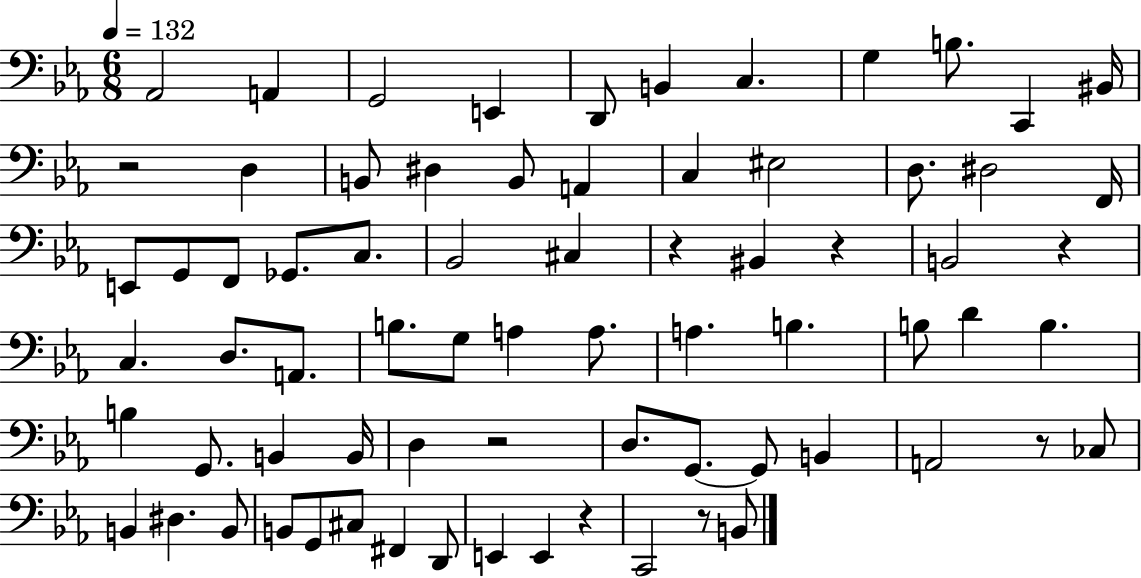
X:1
T:
M:6/8
L:1/8
Q:1/4=132
K:Eb clef=bass
A,,4 =A,,2 | G,,4 =E,,2 | D,, =B,,2 C,3 | G,2 =B,3/2 C,,2 ^B,,/2 |
z4 D,2 | =B,, ^D,2 =B,, =A,,2 | C,2 ^E,4 | D,3/2 ^D,4 F,,/2 |
=E,, G,, F,, _G,,3/2 C,3/2 | B,,4 ^C,2 | z2 ^B,,2 z2 | =B,,4 z2 |
C,3 D,3/2 =A,,3/2 | =B,3/2 G, =A,2 =A,3/2 | =A,3 =B,3 | =B, D2 =B,3 |
=B,2 G,,3/2 =B,,2 =B,,/2 | D,2 z4 | D,3/2 G,,3/2- G,, =B,,2 | =A,,4 z _C, |
=B,,2 ^D,3 =B,, | =B,, G,, ^C, ^F,,2 D,, | =E,,2 =E,,2 z2 | C,,4 z =B,, |]